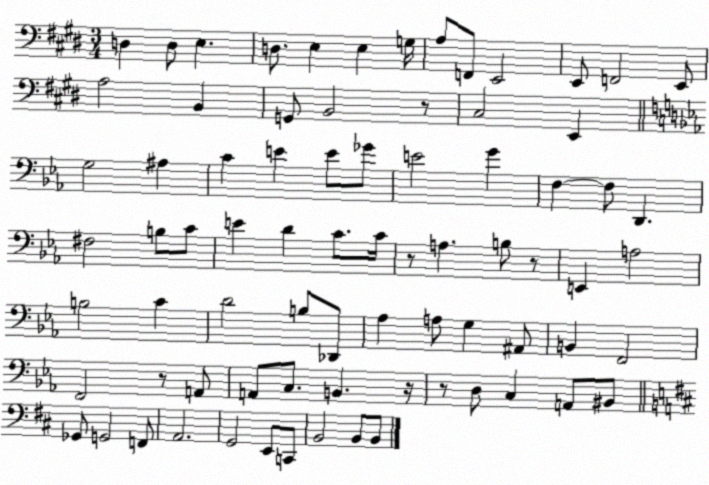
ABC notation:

X:1
T:
M:3/4
L:1/8
K:E clef=bass
=D,2 =D, E,3 | =D,3/2 E,2 E,2 =G,/2 | A, =F,, E,,4 | E,, =F,,4 E,, |
A,4 B,,2 | =G,, B,,4 z | C,4 E,,2 ||
K:Eb clef=bass
G,4 ^A,2 | C2 =E2 =E _G | =E4 G2 | F,2- F, D,,3 |
^F,4 =B, C | =E2 D2 C3/2 C/2 | z =A,3 =B, z | =E,,2 =A,4 |
=B,4 C2 | D4 =B, _D,, | A,2 =A, G,2 ^A,, | =B,,2 F,,4 |
F,,4 z =A,, | =A,, C,3/2 =B,,3 z/2 | z D, C,2 =A,, ^B,, ||
K:D clef=bass
_G,, =G,,4 =F,, | A,,6 | G,,4 E,, =C,, | B,,4 B,, B,, |]